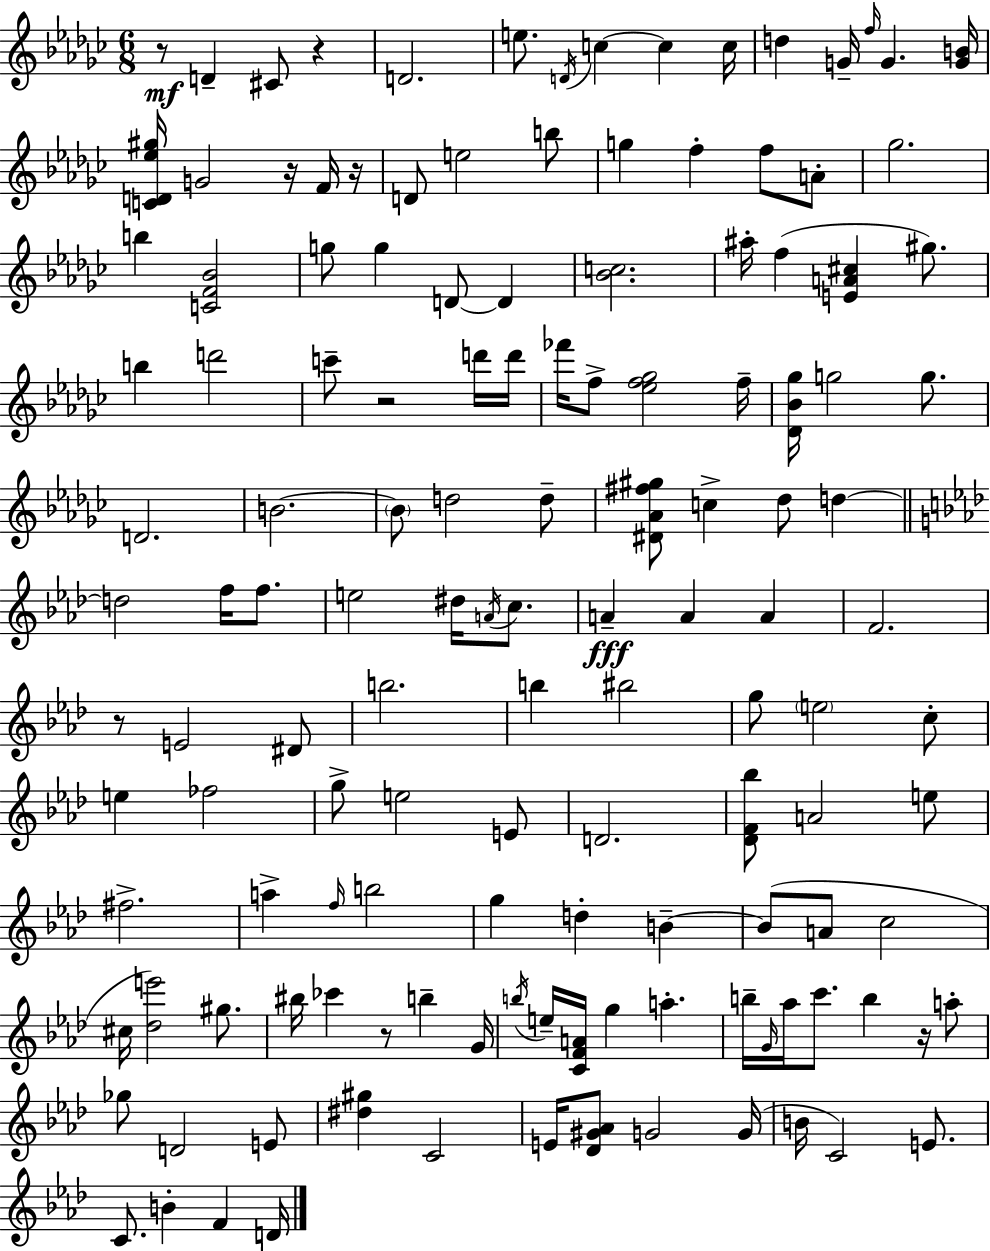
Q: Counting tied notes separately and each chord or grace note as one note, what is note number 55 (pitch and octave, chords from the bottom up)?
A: Db5